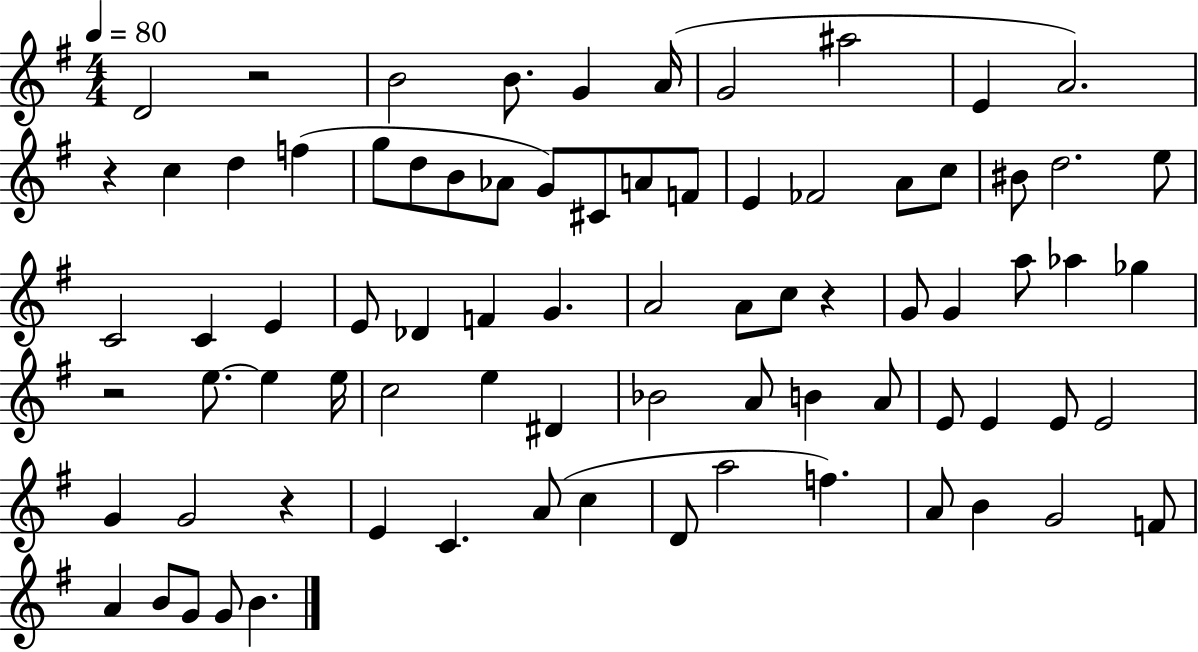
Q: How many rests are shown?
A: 5